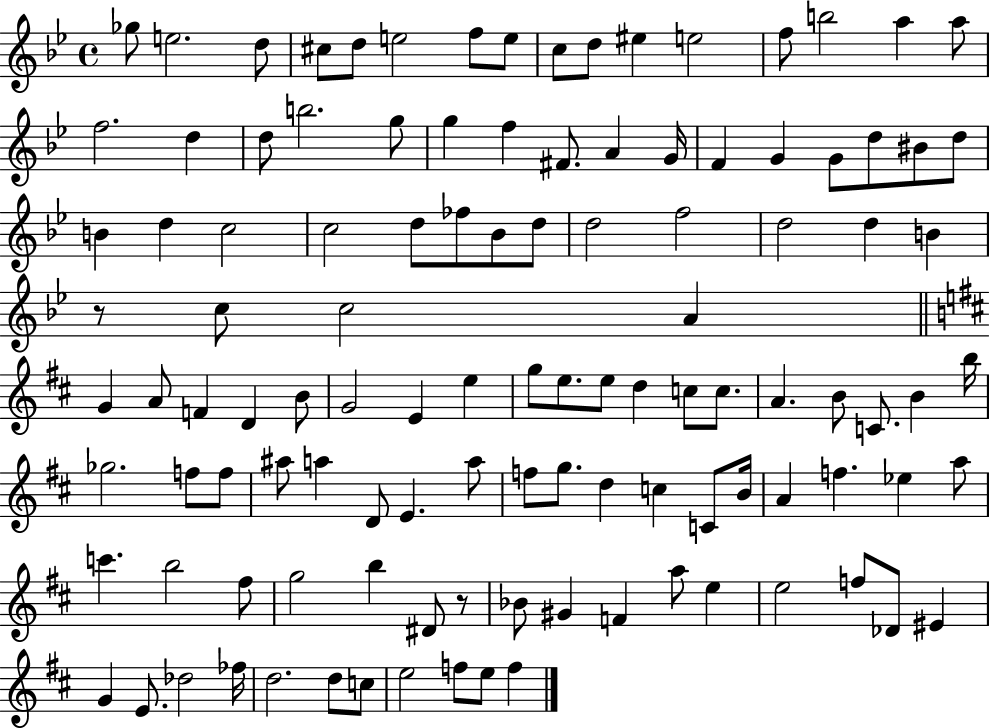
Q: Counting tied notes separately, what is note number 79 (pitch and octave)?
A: C5